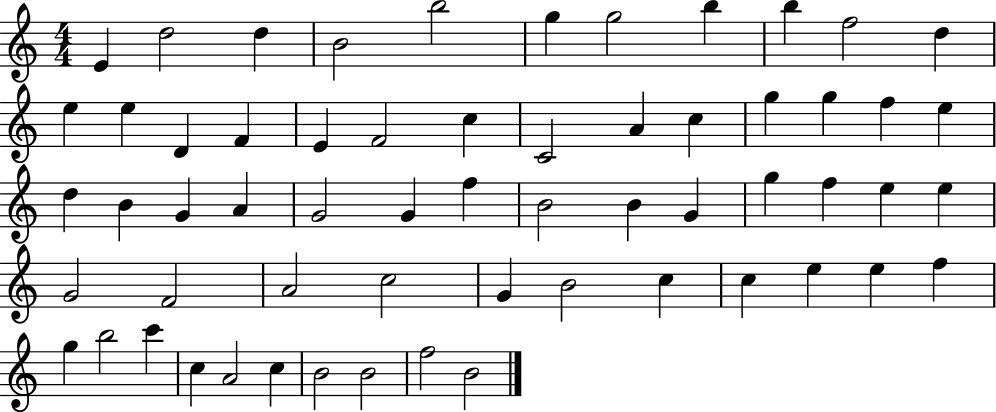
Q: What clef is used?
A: treble